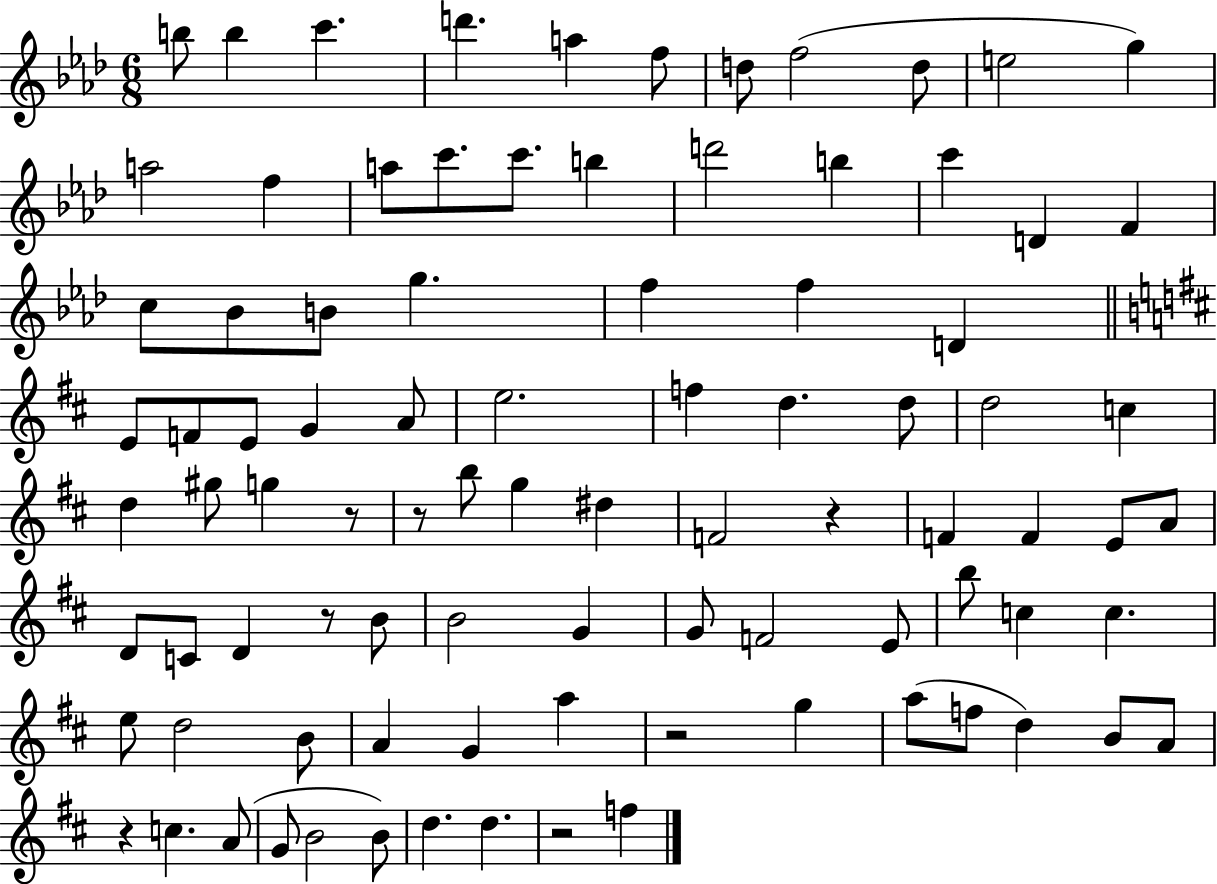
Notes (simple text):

B5/e B5/q C6/q. D6/q. A5/q F5/e D5/e F5/h D5/e E5/h G5/q A5/h F5/q A5/e C6/e. C6/e. B5/q D6/h B5/q C6/q D4/q F4/q C5/e Bb4/e B4/e G5/q. F5/q F5/q D4/q E4/e F4/e E4/e G4/q A4/e E5/h. F5/q D5/q. D5/e D5/h C5/q D5/q G#5/e G5/q R/e R/e B5/e G5/q D#5/q F4/h R/q F4/q F4/q E4/e A4/e D4/e C4/e D4/q R/e B4/e B4/h G4/q G4/e F4/h E4/e B5/e C5/q C5/q. E5/e D5/h B4/e A4/q G4/q A5/q R/h G5/q A5/e F5/e D5/q B4/e A4/e R/q C5/q. A4/e G4/e B4/h B4/e D5/q. D5/q. R/h F5/q